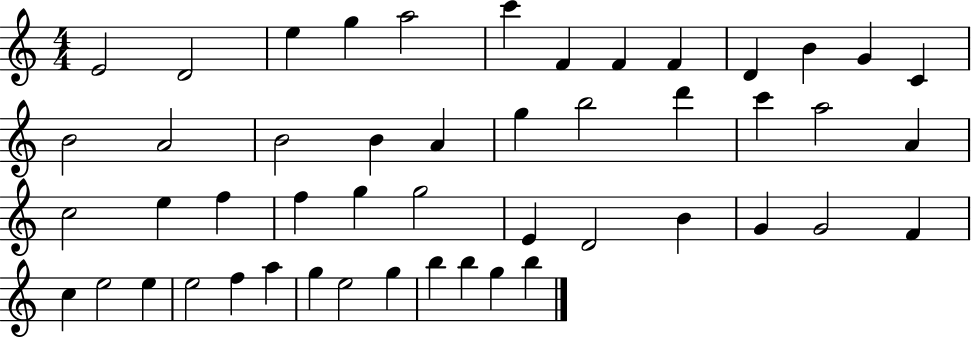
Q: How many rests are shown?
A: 0